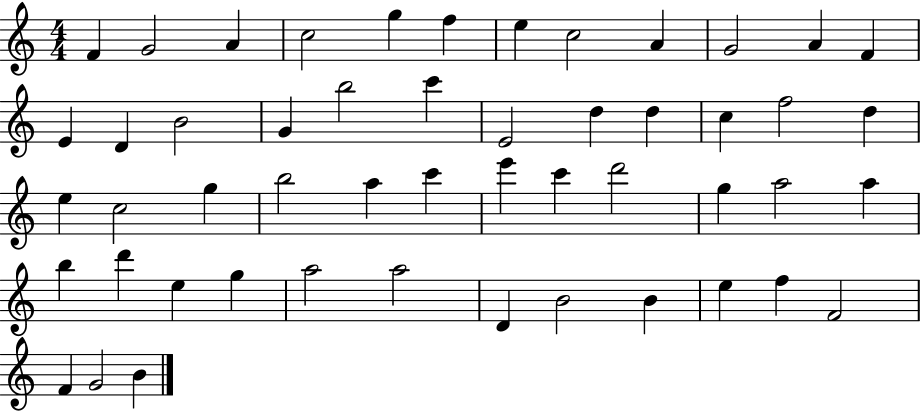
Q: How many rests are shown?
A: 0